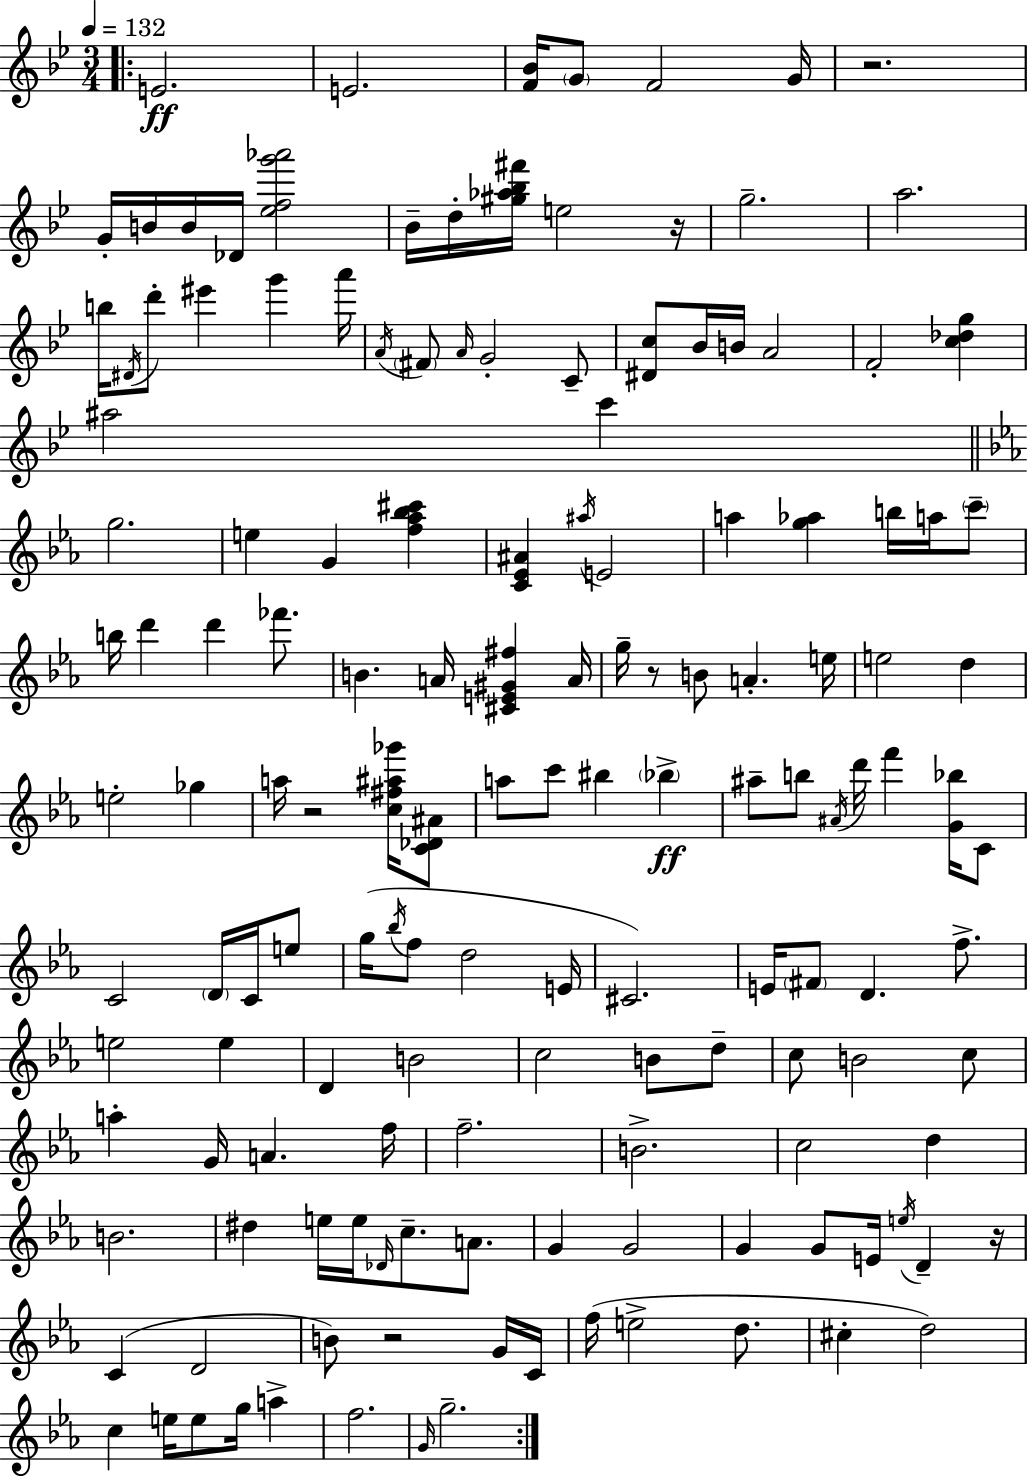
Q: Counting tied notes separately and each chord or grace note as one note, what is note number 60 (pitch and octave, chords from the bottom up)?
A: E5